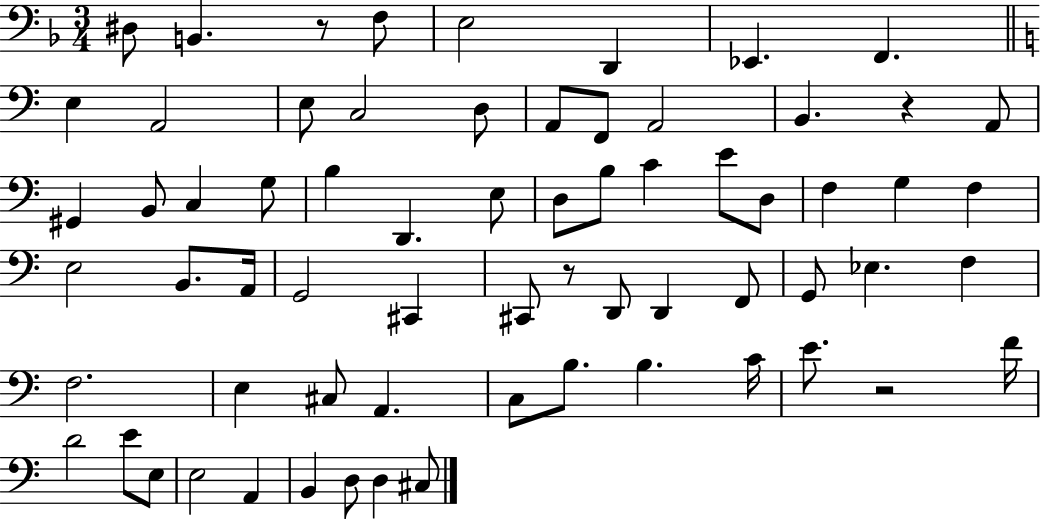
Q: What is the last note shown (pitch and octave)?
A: C#3